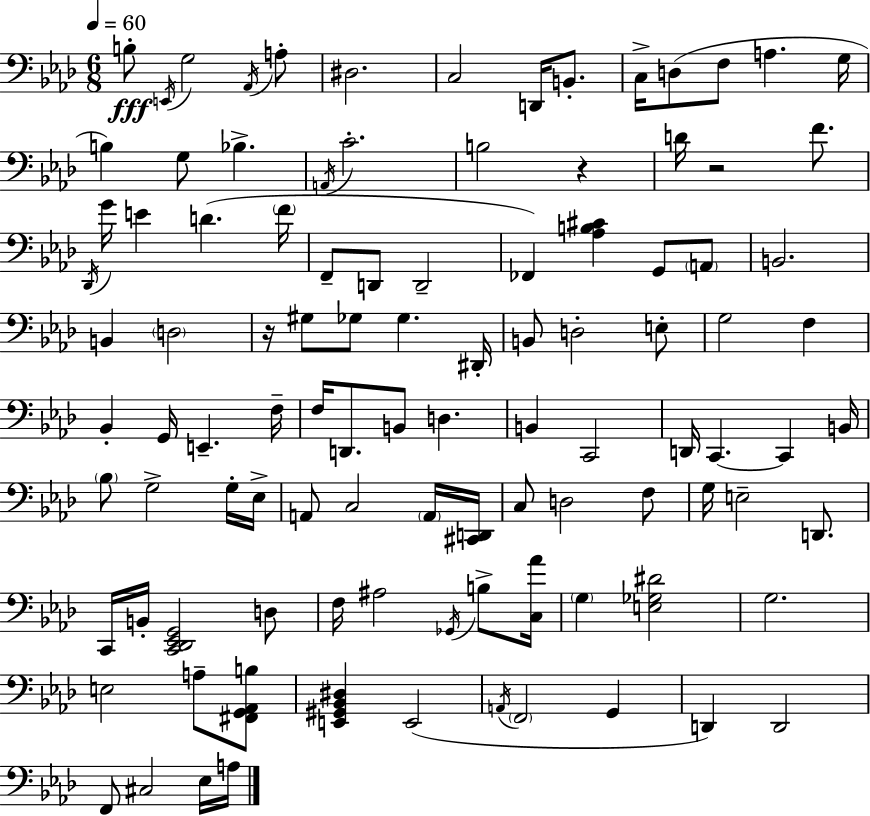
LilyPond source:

{
  \clef bass
  \numericTimeSignature
  \time 6/8
  \key f \minor
  \tempo 4 = 60
  b8-.\fff \acciaccatura { e,16 } g2 \acciaccatura { aes,16 } a8-. | dis2. | c2 d,16 b,8.-. | c16-> d8( f8 a4. g16 | \break b4) g8 bes4.-> | \acciaccatura { a,16 } c'2.-. | b2 r4 | d'16 r2 f'8. | \break \acciaccatura { des,16 } g'16 e'4 d'4.( \parenthesize f'16 | f,8-- d,8 d,2-- | fes,4) <aes b cis'>4 g,8 \parenthesize a,8 | b,2. | \break b,4 \parenthesize d2 | r16 gis8 ges8 ges4. dis,16-. | b,8 d2-. e8-. | g2 f4 | \break bes,4-. g,16 e,4.-- f16-- | f16 d,8. b,8 d4. | b,4 c,2 | d,16 c,4.~ c,4 b,16 | \break \parenthesize bes8 g2-> g16-. ees16-> | a,8 c2 \parenthesize a,16 <cis, d,>16 | c8 d2 f8 | g16 e2-- d,8. | \break c,16 b,16-. <c, des, ees, g,>2 d8 | f16 ais2 \acciaccatura { ges,16 } b8-> <c aes'>16 | \parenthesize g4 <e ges dis'>2 | g2. | \break e2 a8-- <fis, g, aes, b>8 | <e, gis, bes, dis>4 e,2( | \acciaccatura { a,16 } \parenthesize f,2 g,4 | d,4) d,2 | \break f,8 cis2 ees16 a16 | \bar "|."
}